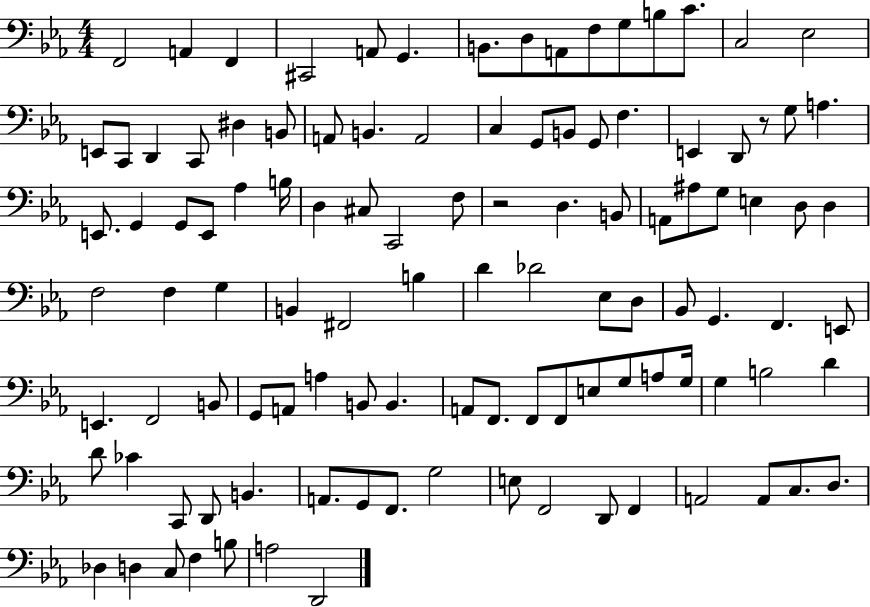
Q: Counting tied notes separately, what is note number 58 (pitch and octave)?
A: D4